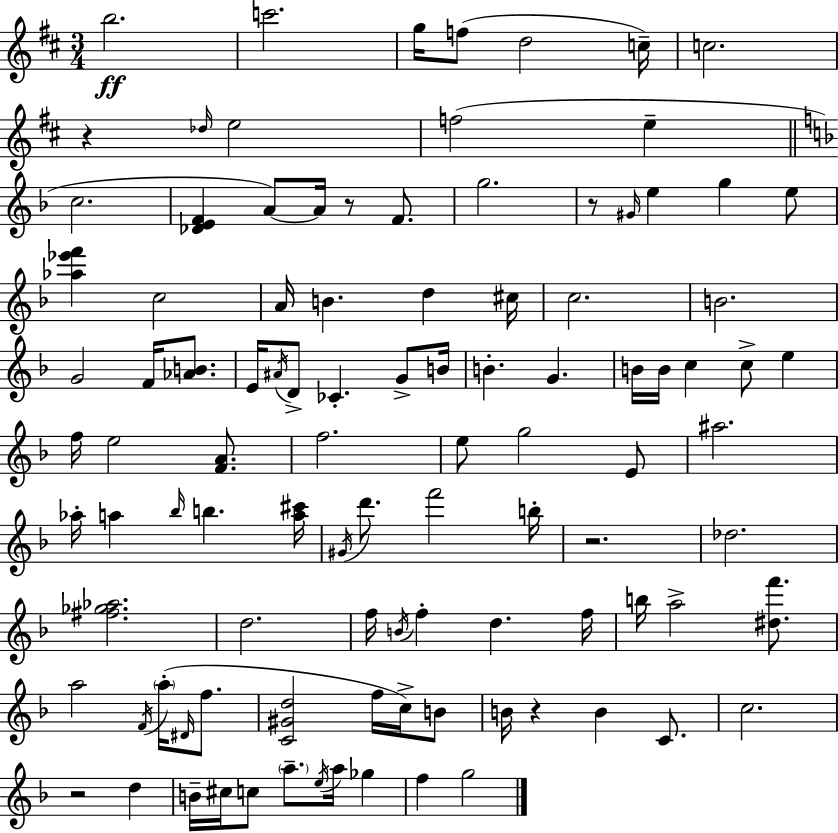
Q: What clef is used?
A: treble